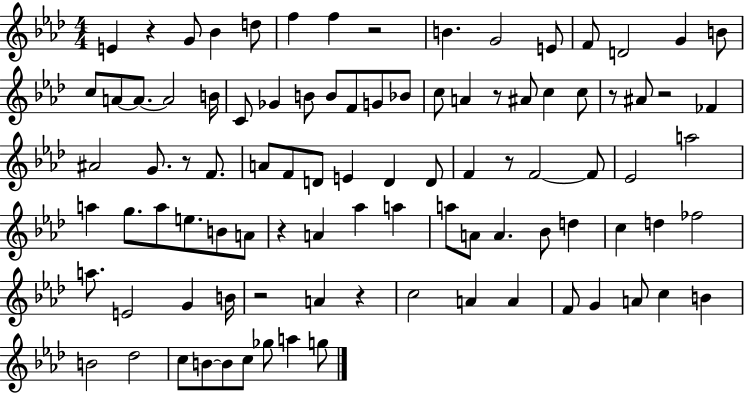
E4/q R/q G4/e Bb4/q D5/e F5/q F5/q R/h B4/q. G4/h E4/e F4/e D4/h G4/q B4/e C5/e A4/e A4/e. A4/h B4/s C4/e Gb4/q B4/e B4/e F4/e G4/e Bb4/e C5/e A4/q R/e A#4/e C5/q C5/e R/e A#4/e R/h Fb4/q A#4/h G4/e. R/e F4/e. A4/e F4/e D4/e E4/q D4/q D4/e F4/q R/e F4/h F4/e Eb4/h A5/h A5/q G5/e. A5/e E5/e. B4/e A4/e R/q A4/q Ab5/q A5/q A5/e A4/e A4/q. Bb4/e D5/q C5/q D5/q Fb5/h A5/e. E4/h G4/q B4/s R/h A4/q R/q C5/h A4/q A4/q F4/e G4/q A4/e C5/q B4/q B4/h Db5/h C5/e B4/e B4/e C5/e Gb5/e A5/q G5/e